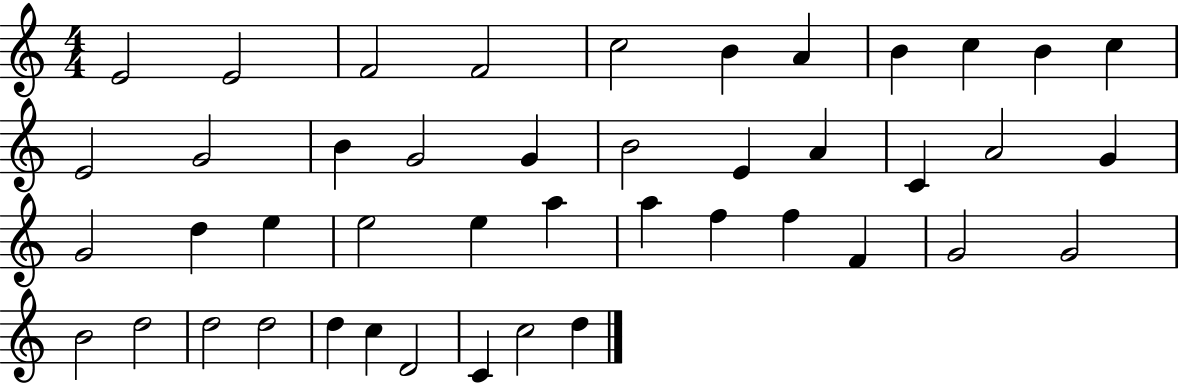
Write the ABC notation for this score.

X:1
T:
M:4/4
L:1/8
K:C
E4 E4 | F4 F4 | c4 B2 A2 | B2 c2 B2 c2 |
E4 G4 | B2 G4 G2 | B4 E2 A2 | C2 A4 G2 |
G4 d2 e2 | e4 e2 a2 | a2 f2 f2 F2 | G4 G4 |
B4 d4 | d4 d4 | d2 c2 D4 | C2 c4 d2 |]